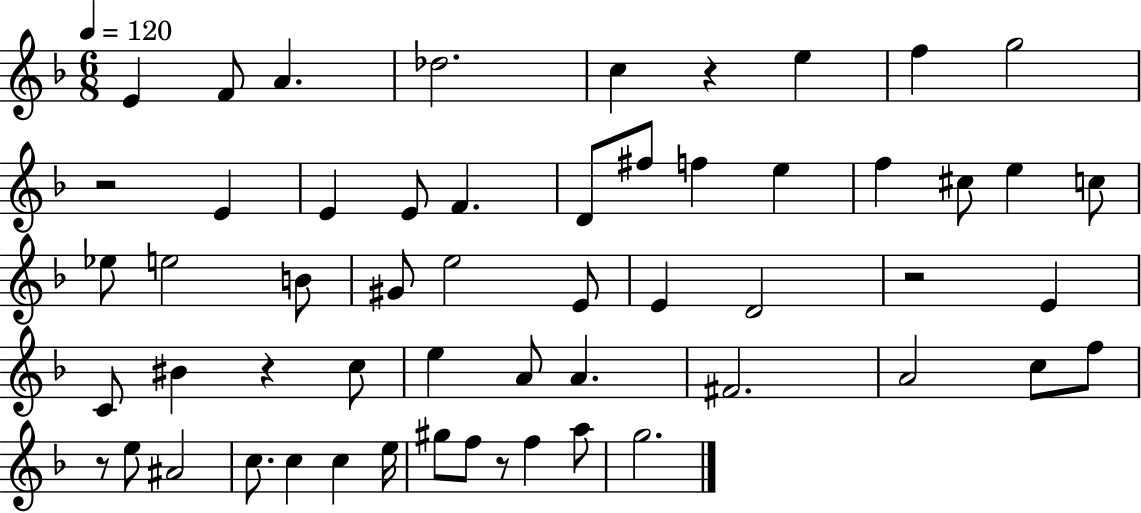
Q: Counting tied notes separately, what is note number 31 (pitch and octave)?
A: B#4